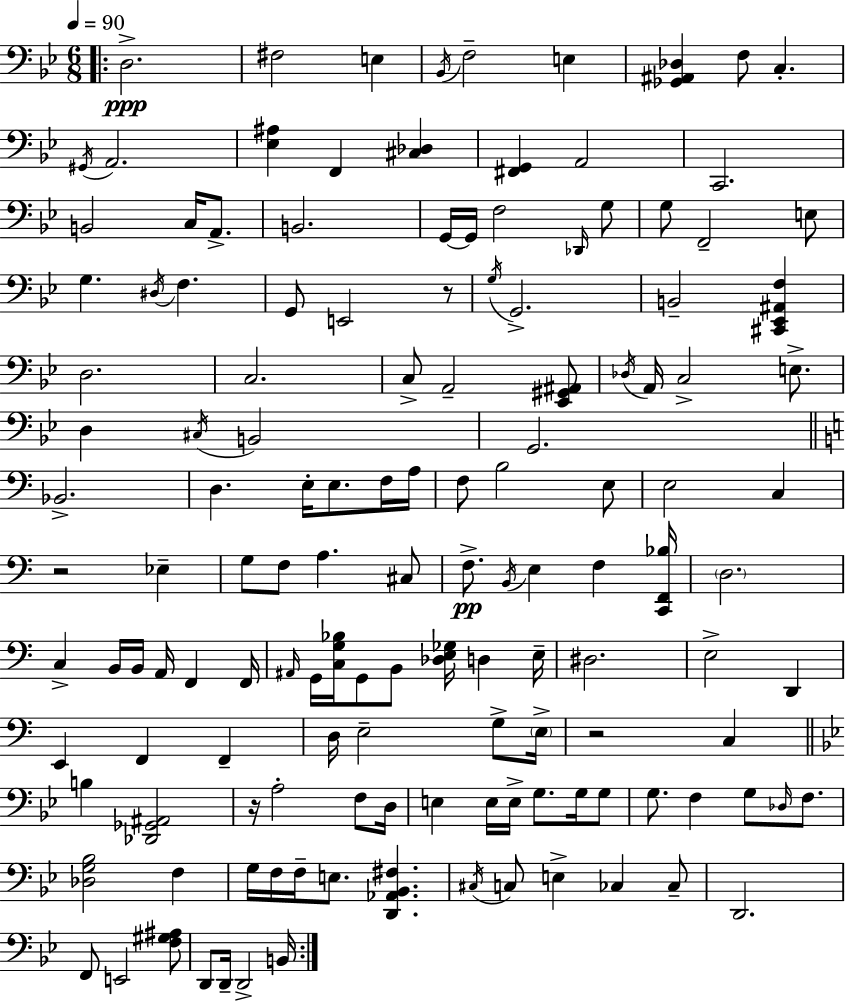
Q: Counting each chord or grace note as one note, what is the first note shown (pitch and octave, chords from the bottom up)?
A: D3